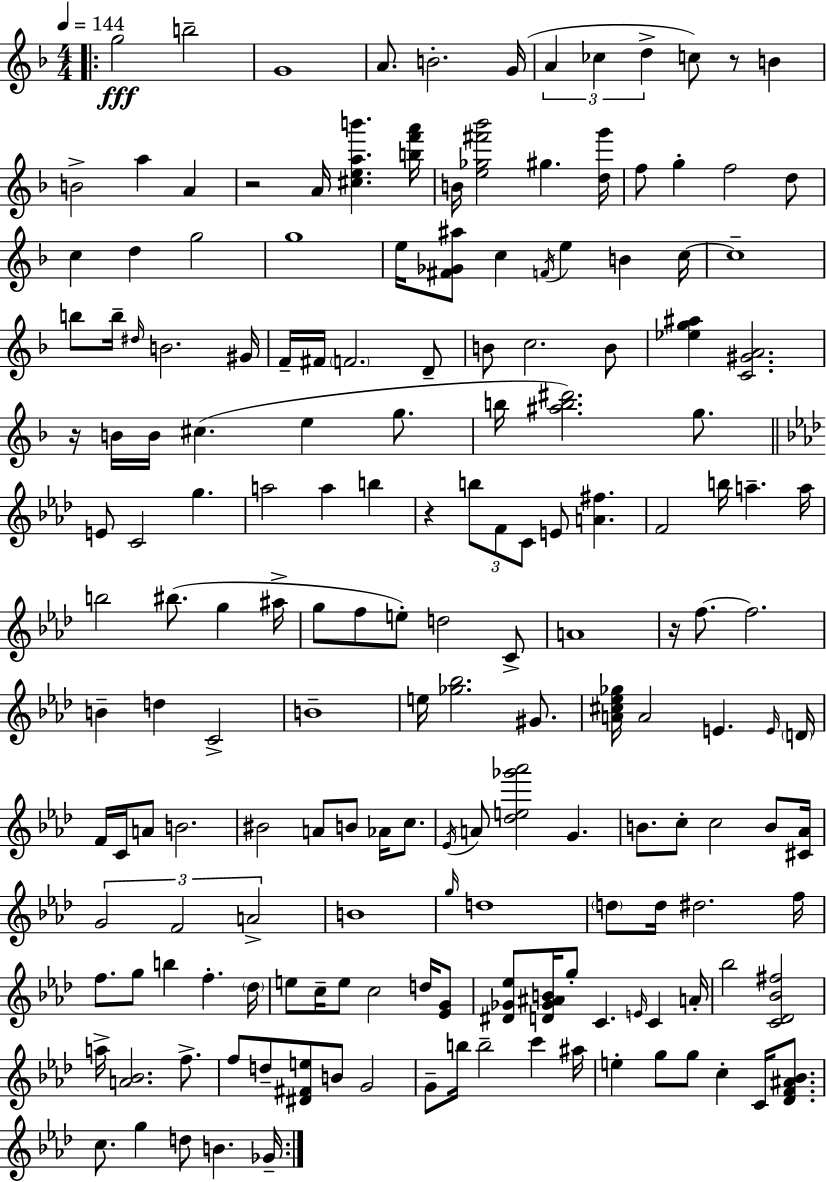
X:1
T:
M:4/4
L:1/8
Q:1/4=144
K:F
|: !fff!g4 !tenuto!=b4 | G8 | A3/2 .=B6 (G/2 | (3A2 _c2 !accent!d2 =c) z =B2 |
!accent!=B4 a2 A2 | z4 A/2 [^cea=b']3 [=bf'a']/2 | =B/2 [e_g^f'_b']4 ^g3 [d=g']/2 | f .g2 f4 d |
c2 d2 g4 | g8 | e/2 [^F_G^a] c2 {/=F/2} e2 =B2 c/2- | !tenuto!c8 |
=b !tenuto!=b/2 {^d/2} =B6 ^G/2 | !tenuto!F/2 ^F/2 =F6 !tenuto!D | =B c6 =B | [_eg^a]2 [C^G=A]6 |
z/2 =B/2 =B/2 (^c3 e2 g3/2 | =b/2 [^a=b^d']6) g3/2 ||
K:Ab
=E C4 g3 | =a4 =a2 =b2 | z2 (3=b F C =E [=A^f]3 | F4 =b/2 !tenuto!=a3 =a/2 |
=b4 (^b3/2 g2 !accent!^a/2 | g f .=e) =d4 !accent!C | =A8 | z/2 f3/2- f6 |
!tenuto!=B2 =d2 !accent!C4 | !tenuto!=B8 | =e/2 [_gb]6 ^G3/2 | [=A^ce_g]/2 =A4 =E3 {=E/2} =D/2 |
F/2 C/2 =A =B6 | ^B4 =A =B _A/2 c3/2 | {/E/2} =A [d=e_g'_a']4 =G3 | =B3/2 .c c4 =B [^CA]/2 |
(3G4 F4 !accent!=A4 | =B8 | {g/2} =d8 | =d =d/2 ^d6 f/2 |
f3/2 g =b2 .f3 d/2 | =e !tenuto!c/2 =e c4 =d/2 [_EG] | [^D_Ge] [=D_G^A=B]/2 .=g C3 {=E/2} C2 .=A/2 | b4 [CDB^f]4 |
!accent!=a/2 [=AB]6 !accent!f3/2 | f !tenuto!=d [^D^F=e] =B G4 | !tenuto!G =b/2 !tenuto!=b4 c'2 ^a/2 | .=e2 g g .c2 C/2 [DF^AB]3/2 |
c3/2 g2 =d =B3 !tenuto!_G/2 :|